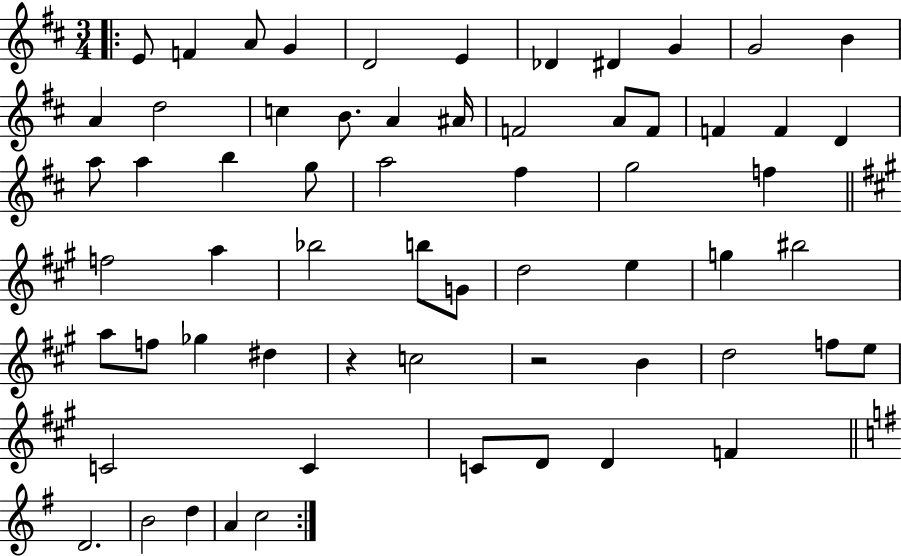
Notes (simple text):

E4/e F4/q A4/e G4/q D4/h E4/q Db4/q D#4/q G4/q G4/h B4/q A4/q D5/h C5/q B4/e. A4/q A#4/s F4/h A4/e F4/e F4/q F4/q D4/q A5/e A5/q B5/q G5/e A5/h F#5/q G5/h F5/q F5/h A5/q Bb5/h B5/e G4/e D5/h E5/q G5/q B#5/h A5/e F5/e Gb5/q D#5/q R/q C5/h R/h B4/q D5/h F5/e E5/e C4/h C4/q C4/e D4/e D4/q F4/q D4/h. B4/h D5/q A4/q C5/h